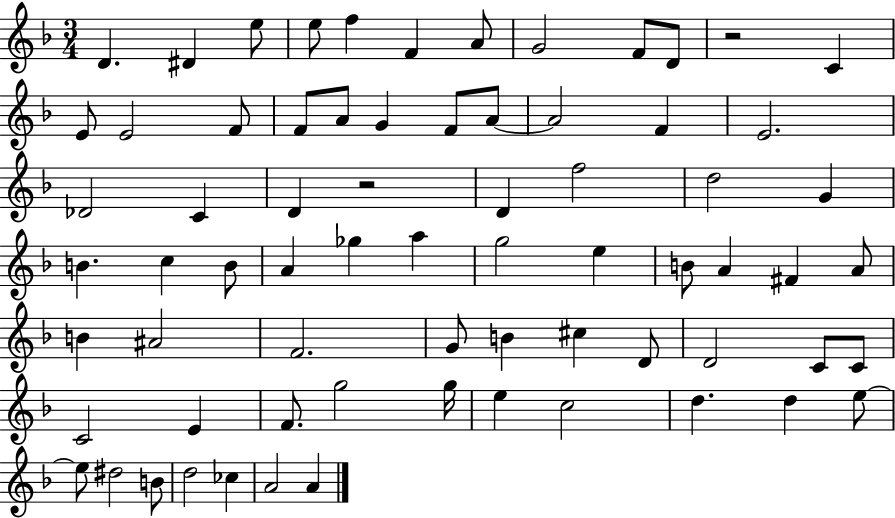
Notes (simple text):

D4/q. D#4/q E5/e E5/e F5/q F4/q A4/e G4/h F4/e D4/e R/h C4/q E4/e E4/h F4/e F4/e A4/e G4/q F4/e A4/e A4/h F4/q E4/h. Db4/h C4/q D4/q R/h D4/q F5/h D5/h G4/q B4/q. C5/q B4/e A4/q Gb5/q A5/q G5/h E5/q B4/e A4/q F#4/q A4/e B4/q A#4/h F4/h. G4/e B4/q C#5/q D4/e D4/h C4/e C4/e C4/h E4/q F4/e. G5/h G5/s E5/q C5/h D5/q. D5/q E5/e E5/e D#5/h B4/e D5/h Cb5/q A4/h A4/q